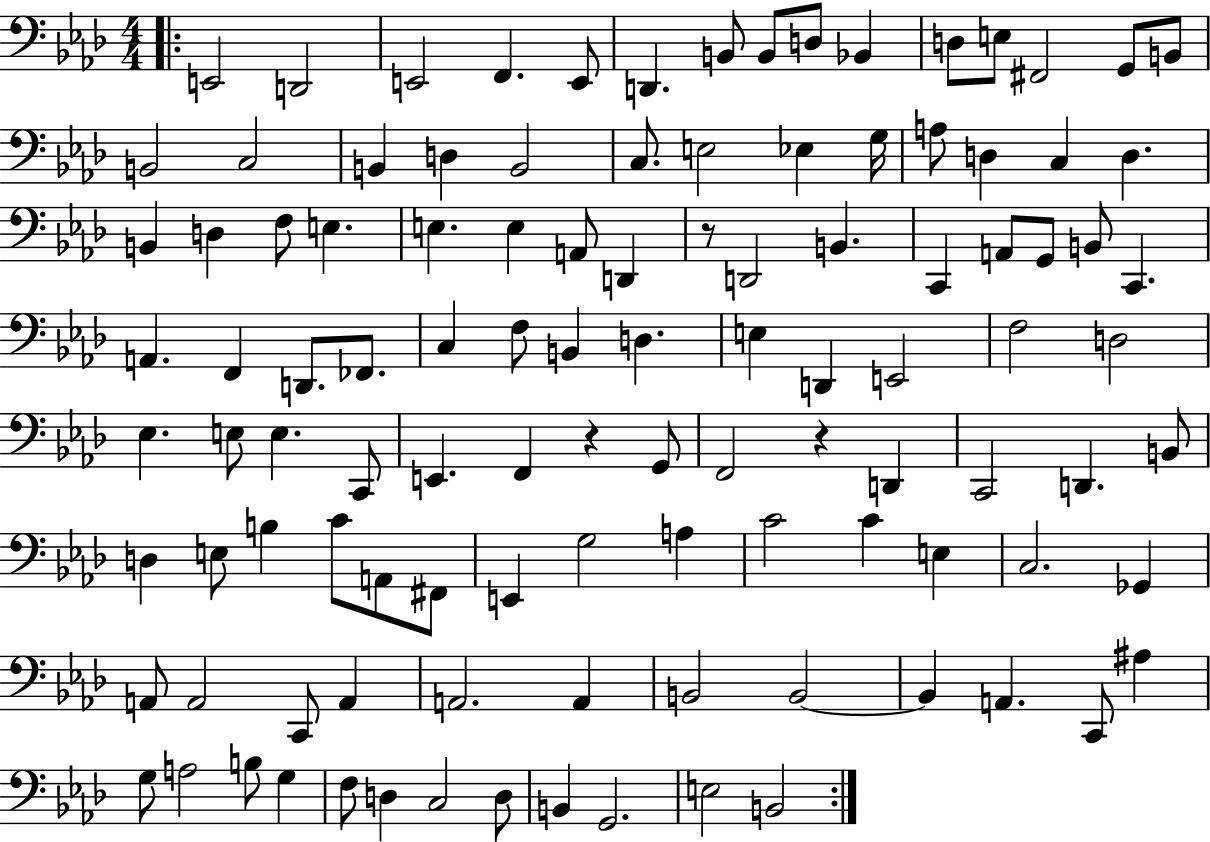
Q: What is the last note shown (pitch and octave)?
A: B2